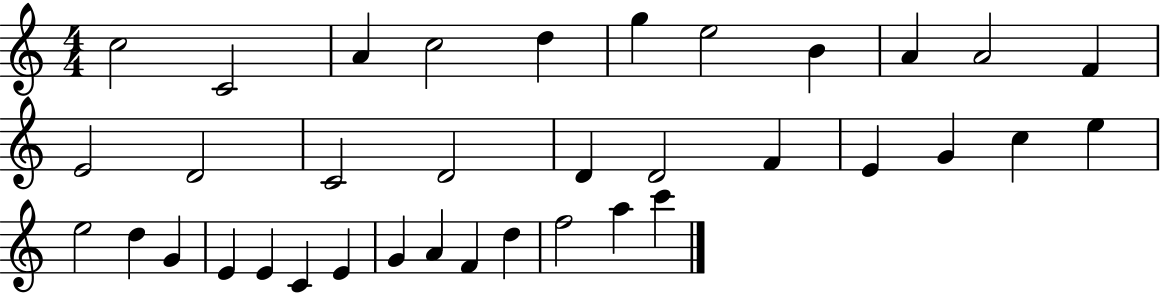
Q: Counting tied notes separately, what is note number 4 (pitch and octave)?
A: C5